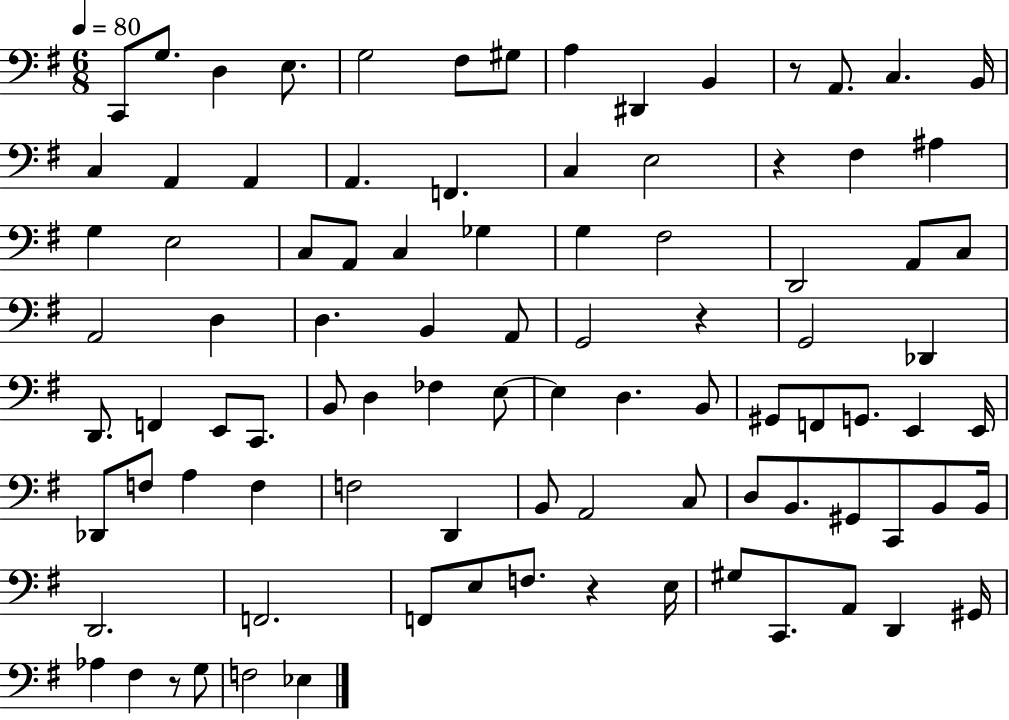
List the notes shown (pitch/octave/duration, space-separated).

C2/e G3/e. D3/q E3/e. G3/h F#3/e G#3/e A3/q D#2/q B2/q R/e A2/e. C3/q. B2/s C3/q A2/q A2/q A2/q. F2/q. C3/q E3/h R/q F#3/q A#3/q G3/q E3/h C3/e A2/e C3/q Gb3/q G3/q F#3/h D2/h A2/e C3/e A2/h D3/q D3/q. B2/q A2/e G2/h R/q G2/h Db2/q D2/e. F2/q E2/e C2/e. B2/e D3/q Fb3/q E3/e E3/q D3/q. B2/e G#2/e F2/e G2/e. E2/q E2/s Db2/e F3/e A3/q F3/q F3/h D2/q B2/e A2/h C3/e D3/e B2/e. G#2/e C2/e B2/e B2/s D2/h. F2/h. F2/e E3/e F3/e. R/q E3/s G#3/e C2/e. A2/e D2/q G#2/s Ab3/q F#3/q R/e G3/e F3/h Eb3/q